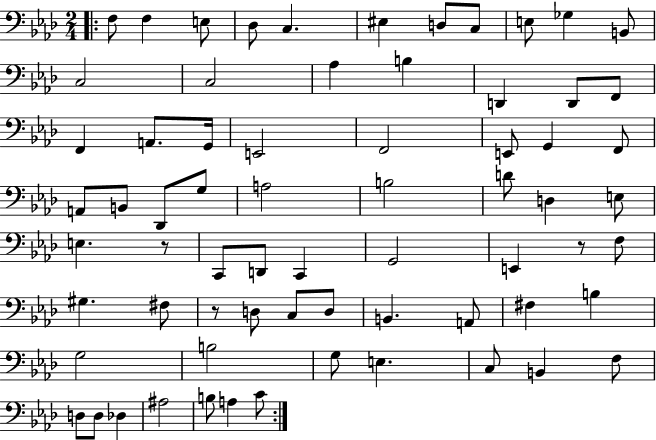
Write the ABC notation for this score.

X:1
T:
M:2/4
L:1/8
K:Ab clef=bass
|: F, F,2 =E, | D, C,3 | ^E,2 =D, C, | =E, _G,2 =B,, |
C,4 | C,4 | A,2 =B,2 | =D,,2 =D,, F,, |
F,,2 =A,,3/2 G,,/2 | =E,,4 | F,,4 | =E,, G,,2 F,, |
=A,, =B,, D,, G, | =A,4 | =B,4 | =D =D,2 =E, |
=E,3 z | C,, =D,, C,,2 | G,,4 | =E,,2 z F, |
^G,3 ^F, | z =D, C, =D, | =B,,3 =A,, | ^F,2 =B,2 |
G,4 | =B,4 | G, =E,3 | C, =B,,2 F, |
=D, =D, _D,2 | ^A,4 | =B, =A,2 C :|